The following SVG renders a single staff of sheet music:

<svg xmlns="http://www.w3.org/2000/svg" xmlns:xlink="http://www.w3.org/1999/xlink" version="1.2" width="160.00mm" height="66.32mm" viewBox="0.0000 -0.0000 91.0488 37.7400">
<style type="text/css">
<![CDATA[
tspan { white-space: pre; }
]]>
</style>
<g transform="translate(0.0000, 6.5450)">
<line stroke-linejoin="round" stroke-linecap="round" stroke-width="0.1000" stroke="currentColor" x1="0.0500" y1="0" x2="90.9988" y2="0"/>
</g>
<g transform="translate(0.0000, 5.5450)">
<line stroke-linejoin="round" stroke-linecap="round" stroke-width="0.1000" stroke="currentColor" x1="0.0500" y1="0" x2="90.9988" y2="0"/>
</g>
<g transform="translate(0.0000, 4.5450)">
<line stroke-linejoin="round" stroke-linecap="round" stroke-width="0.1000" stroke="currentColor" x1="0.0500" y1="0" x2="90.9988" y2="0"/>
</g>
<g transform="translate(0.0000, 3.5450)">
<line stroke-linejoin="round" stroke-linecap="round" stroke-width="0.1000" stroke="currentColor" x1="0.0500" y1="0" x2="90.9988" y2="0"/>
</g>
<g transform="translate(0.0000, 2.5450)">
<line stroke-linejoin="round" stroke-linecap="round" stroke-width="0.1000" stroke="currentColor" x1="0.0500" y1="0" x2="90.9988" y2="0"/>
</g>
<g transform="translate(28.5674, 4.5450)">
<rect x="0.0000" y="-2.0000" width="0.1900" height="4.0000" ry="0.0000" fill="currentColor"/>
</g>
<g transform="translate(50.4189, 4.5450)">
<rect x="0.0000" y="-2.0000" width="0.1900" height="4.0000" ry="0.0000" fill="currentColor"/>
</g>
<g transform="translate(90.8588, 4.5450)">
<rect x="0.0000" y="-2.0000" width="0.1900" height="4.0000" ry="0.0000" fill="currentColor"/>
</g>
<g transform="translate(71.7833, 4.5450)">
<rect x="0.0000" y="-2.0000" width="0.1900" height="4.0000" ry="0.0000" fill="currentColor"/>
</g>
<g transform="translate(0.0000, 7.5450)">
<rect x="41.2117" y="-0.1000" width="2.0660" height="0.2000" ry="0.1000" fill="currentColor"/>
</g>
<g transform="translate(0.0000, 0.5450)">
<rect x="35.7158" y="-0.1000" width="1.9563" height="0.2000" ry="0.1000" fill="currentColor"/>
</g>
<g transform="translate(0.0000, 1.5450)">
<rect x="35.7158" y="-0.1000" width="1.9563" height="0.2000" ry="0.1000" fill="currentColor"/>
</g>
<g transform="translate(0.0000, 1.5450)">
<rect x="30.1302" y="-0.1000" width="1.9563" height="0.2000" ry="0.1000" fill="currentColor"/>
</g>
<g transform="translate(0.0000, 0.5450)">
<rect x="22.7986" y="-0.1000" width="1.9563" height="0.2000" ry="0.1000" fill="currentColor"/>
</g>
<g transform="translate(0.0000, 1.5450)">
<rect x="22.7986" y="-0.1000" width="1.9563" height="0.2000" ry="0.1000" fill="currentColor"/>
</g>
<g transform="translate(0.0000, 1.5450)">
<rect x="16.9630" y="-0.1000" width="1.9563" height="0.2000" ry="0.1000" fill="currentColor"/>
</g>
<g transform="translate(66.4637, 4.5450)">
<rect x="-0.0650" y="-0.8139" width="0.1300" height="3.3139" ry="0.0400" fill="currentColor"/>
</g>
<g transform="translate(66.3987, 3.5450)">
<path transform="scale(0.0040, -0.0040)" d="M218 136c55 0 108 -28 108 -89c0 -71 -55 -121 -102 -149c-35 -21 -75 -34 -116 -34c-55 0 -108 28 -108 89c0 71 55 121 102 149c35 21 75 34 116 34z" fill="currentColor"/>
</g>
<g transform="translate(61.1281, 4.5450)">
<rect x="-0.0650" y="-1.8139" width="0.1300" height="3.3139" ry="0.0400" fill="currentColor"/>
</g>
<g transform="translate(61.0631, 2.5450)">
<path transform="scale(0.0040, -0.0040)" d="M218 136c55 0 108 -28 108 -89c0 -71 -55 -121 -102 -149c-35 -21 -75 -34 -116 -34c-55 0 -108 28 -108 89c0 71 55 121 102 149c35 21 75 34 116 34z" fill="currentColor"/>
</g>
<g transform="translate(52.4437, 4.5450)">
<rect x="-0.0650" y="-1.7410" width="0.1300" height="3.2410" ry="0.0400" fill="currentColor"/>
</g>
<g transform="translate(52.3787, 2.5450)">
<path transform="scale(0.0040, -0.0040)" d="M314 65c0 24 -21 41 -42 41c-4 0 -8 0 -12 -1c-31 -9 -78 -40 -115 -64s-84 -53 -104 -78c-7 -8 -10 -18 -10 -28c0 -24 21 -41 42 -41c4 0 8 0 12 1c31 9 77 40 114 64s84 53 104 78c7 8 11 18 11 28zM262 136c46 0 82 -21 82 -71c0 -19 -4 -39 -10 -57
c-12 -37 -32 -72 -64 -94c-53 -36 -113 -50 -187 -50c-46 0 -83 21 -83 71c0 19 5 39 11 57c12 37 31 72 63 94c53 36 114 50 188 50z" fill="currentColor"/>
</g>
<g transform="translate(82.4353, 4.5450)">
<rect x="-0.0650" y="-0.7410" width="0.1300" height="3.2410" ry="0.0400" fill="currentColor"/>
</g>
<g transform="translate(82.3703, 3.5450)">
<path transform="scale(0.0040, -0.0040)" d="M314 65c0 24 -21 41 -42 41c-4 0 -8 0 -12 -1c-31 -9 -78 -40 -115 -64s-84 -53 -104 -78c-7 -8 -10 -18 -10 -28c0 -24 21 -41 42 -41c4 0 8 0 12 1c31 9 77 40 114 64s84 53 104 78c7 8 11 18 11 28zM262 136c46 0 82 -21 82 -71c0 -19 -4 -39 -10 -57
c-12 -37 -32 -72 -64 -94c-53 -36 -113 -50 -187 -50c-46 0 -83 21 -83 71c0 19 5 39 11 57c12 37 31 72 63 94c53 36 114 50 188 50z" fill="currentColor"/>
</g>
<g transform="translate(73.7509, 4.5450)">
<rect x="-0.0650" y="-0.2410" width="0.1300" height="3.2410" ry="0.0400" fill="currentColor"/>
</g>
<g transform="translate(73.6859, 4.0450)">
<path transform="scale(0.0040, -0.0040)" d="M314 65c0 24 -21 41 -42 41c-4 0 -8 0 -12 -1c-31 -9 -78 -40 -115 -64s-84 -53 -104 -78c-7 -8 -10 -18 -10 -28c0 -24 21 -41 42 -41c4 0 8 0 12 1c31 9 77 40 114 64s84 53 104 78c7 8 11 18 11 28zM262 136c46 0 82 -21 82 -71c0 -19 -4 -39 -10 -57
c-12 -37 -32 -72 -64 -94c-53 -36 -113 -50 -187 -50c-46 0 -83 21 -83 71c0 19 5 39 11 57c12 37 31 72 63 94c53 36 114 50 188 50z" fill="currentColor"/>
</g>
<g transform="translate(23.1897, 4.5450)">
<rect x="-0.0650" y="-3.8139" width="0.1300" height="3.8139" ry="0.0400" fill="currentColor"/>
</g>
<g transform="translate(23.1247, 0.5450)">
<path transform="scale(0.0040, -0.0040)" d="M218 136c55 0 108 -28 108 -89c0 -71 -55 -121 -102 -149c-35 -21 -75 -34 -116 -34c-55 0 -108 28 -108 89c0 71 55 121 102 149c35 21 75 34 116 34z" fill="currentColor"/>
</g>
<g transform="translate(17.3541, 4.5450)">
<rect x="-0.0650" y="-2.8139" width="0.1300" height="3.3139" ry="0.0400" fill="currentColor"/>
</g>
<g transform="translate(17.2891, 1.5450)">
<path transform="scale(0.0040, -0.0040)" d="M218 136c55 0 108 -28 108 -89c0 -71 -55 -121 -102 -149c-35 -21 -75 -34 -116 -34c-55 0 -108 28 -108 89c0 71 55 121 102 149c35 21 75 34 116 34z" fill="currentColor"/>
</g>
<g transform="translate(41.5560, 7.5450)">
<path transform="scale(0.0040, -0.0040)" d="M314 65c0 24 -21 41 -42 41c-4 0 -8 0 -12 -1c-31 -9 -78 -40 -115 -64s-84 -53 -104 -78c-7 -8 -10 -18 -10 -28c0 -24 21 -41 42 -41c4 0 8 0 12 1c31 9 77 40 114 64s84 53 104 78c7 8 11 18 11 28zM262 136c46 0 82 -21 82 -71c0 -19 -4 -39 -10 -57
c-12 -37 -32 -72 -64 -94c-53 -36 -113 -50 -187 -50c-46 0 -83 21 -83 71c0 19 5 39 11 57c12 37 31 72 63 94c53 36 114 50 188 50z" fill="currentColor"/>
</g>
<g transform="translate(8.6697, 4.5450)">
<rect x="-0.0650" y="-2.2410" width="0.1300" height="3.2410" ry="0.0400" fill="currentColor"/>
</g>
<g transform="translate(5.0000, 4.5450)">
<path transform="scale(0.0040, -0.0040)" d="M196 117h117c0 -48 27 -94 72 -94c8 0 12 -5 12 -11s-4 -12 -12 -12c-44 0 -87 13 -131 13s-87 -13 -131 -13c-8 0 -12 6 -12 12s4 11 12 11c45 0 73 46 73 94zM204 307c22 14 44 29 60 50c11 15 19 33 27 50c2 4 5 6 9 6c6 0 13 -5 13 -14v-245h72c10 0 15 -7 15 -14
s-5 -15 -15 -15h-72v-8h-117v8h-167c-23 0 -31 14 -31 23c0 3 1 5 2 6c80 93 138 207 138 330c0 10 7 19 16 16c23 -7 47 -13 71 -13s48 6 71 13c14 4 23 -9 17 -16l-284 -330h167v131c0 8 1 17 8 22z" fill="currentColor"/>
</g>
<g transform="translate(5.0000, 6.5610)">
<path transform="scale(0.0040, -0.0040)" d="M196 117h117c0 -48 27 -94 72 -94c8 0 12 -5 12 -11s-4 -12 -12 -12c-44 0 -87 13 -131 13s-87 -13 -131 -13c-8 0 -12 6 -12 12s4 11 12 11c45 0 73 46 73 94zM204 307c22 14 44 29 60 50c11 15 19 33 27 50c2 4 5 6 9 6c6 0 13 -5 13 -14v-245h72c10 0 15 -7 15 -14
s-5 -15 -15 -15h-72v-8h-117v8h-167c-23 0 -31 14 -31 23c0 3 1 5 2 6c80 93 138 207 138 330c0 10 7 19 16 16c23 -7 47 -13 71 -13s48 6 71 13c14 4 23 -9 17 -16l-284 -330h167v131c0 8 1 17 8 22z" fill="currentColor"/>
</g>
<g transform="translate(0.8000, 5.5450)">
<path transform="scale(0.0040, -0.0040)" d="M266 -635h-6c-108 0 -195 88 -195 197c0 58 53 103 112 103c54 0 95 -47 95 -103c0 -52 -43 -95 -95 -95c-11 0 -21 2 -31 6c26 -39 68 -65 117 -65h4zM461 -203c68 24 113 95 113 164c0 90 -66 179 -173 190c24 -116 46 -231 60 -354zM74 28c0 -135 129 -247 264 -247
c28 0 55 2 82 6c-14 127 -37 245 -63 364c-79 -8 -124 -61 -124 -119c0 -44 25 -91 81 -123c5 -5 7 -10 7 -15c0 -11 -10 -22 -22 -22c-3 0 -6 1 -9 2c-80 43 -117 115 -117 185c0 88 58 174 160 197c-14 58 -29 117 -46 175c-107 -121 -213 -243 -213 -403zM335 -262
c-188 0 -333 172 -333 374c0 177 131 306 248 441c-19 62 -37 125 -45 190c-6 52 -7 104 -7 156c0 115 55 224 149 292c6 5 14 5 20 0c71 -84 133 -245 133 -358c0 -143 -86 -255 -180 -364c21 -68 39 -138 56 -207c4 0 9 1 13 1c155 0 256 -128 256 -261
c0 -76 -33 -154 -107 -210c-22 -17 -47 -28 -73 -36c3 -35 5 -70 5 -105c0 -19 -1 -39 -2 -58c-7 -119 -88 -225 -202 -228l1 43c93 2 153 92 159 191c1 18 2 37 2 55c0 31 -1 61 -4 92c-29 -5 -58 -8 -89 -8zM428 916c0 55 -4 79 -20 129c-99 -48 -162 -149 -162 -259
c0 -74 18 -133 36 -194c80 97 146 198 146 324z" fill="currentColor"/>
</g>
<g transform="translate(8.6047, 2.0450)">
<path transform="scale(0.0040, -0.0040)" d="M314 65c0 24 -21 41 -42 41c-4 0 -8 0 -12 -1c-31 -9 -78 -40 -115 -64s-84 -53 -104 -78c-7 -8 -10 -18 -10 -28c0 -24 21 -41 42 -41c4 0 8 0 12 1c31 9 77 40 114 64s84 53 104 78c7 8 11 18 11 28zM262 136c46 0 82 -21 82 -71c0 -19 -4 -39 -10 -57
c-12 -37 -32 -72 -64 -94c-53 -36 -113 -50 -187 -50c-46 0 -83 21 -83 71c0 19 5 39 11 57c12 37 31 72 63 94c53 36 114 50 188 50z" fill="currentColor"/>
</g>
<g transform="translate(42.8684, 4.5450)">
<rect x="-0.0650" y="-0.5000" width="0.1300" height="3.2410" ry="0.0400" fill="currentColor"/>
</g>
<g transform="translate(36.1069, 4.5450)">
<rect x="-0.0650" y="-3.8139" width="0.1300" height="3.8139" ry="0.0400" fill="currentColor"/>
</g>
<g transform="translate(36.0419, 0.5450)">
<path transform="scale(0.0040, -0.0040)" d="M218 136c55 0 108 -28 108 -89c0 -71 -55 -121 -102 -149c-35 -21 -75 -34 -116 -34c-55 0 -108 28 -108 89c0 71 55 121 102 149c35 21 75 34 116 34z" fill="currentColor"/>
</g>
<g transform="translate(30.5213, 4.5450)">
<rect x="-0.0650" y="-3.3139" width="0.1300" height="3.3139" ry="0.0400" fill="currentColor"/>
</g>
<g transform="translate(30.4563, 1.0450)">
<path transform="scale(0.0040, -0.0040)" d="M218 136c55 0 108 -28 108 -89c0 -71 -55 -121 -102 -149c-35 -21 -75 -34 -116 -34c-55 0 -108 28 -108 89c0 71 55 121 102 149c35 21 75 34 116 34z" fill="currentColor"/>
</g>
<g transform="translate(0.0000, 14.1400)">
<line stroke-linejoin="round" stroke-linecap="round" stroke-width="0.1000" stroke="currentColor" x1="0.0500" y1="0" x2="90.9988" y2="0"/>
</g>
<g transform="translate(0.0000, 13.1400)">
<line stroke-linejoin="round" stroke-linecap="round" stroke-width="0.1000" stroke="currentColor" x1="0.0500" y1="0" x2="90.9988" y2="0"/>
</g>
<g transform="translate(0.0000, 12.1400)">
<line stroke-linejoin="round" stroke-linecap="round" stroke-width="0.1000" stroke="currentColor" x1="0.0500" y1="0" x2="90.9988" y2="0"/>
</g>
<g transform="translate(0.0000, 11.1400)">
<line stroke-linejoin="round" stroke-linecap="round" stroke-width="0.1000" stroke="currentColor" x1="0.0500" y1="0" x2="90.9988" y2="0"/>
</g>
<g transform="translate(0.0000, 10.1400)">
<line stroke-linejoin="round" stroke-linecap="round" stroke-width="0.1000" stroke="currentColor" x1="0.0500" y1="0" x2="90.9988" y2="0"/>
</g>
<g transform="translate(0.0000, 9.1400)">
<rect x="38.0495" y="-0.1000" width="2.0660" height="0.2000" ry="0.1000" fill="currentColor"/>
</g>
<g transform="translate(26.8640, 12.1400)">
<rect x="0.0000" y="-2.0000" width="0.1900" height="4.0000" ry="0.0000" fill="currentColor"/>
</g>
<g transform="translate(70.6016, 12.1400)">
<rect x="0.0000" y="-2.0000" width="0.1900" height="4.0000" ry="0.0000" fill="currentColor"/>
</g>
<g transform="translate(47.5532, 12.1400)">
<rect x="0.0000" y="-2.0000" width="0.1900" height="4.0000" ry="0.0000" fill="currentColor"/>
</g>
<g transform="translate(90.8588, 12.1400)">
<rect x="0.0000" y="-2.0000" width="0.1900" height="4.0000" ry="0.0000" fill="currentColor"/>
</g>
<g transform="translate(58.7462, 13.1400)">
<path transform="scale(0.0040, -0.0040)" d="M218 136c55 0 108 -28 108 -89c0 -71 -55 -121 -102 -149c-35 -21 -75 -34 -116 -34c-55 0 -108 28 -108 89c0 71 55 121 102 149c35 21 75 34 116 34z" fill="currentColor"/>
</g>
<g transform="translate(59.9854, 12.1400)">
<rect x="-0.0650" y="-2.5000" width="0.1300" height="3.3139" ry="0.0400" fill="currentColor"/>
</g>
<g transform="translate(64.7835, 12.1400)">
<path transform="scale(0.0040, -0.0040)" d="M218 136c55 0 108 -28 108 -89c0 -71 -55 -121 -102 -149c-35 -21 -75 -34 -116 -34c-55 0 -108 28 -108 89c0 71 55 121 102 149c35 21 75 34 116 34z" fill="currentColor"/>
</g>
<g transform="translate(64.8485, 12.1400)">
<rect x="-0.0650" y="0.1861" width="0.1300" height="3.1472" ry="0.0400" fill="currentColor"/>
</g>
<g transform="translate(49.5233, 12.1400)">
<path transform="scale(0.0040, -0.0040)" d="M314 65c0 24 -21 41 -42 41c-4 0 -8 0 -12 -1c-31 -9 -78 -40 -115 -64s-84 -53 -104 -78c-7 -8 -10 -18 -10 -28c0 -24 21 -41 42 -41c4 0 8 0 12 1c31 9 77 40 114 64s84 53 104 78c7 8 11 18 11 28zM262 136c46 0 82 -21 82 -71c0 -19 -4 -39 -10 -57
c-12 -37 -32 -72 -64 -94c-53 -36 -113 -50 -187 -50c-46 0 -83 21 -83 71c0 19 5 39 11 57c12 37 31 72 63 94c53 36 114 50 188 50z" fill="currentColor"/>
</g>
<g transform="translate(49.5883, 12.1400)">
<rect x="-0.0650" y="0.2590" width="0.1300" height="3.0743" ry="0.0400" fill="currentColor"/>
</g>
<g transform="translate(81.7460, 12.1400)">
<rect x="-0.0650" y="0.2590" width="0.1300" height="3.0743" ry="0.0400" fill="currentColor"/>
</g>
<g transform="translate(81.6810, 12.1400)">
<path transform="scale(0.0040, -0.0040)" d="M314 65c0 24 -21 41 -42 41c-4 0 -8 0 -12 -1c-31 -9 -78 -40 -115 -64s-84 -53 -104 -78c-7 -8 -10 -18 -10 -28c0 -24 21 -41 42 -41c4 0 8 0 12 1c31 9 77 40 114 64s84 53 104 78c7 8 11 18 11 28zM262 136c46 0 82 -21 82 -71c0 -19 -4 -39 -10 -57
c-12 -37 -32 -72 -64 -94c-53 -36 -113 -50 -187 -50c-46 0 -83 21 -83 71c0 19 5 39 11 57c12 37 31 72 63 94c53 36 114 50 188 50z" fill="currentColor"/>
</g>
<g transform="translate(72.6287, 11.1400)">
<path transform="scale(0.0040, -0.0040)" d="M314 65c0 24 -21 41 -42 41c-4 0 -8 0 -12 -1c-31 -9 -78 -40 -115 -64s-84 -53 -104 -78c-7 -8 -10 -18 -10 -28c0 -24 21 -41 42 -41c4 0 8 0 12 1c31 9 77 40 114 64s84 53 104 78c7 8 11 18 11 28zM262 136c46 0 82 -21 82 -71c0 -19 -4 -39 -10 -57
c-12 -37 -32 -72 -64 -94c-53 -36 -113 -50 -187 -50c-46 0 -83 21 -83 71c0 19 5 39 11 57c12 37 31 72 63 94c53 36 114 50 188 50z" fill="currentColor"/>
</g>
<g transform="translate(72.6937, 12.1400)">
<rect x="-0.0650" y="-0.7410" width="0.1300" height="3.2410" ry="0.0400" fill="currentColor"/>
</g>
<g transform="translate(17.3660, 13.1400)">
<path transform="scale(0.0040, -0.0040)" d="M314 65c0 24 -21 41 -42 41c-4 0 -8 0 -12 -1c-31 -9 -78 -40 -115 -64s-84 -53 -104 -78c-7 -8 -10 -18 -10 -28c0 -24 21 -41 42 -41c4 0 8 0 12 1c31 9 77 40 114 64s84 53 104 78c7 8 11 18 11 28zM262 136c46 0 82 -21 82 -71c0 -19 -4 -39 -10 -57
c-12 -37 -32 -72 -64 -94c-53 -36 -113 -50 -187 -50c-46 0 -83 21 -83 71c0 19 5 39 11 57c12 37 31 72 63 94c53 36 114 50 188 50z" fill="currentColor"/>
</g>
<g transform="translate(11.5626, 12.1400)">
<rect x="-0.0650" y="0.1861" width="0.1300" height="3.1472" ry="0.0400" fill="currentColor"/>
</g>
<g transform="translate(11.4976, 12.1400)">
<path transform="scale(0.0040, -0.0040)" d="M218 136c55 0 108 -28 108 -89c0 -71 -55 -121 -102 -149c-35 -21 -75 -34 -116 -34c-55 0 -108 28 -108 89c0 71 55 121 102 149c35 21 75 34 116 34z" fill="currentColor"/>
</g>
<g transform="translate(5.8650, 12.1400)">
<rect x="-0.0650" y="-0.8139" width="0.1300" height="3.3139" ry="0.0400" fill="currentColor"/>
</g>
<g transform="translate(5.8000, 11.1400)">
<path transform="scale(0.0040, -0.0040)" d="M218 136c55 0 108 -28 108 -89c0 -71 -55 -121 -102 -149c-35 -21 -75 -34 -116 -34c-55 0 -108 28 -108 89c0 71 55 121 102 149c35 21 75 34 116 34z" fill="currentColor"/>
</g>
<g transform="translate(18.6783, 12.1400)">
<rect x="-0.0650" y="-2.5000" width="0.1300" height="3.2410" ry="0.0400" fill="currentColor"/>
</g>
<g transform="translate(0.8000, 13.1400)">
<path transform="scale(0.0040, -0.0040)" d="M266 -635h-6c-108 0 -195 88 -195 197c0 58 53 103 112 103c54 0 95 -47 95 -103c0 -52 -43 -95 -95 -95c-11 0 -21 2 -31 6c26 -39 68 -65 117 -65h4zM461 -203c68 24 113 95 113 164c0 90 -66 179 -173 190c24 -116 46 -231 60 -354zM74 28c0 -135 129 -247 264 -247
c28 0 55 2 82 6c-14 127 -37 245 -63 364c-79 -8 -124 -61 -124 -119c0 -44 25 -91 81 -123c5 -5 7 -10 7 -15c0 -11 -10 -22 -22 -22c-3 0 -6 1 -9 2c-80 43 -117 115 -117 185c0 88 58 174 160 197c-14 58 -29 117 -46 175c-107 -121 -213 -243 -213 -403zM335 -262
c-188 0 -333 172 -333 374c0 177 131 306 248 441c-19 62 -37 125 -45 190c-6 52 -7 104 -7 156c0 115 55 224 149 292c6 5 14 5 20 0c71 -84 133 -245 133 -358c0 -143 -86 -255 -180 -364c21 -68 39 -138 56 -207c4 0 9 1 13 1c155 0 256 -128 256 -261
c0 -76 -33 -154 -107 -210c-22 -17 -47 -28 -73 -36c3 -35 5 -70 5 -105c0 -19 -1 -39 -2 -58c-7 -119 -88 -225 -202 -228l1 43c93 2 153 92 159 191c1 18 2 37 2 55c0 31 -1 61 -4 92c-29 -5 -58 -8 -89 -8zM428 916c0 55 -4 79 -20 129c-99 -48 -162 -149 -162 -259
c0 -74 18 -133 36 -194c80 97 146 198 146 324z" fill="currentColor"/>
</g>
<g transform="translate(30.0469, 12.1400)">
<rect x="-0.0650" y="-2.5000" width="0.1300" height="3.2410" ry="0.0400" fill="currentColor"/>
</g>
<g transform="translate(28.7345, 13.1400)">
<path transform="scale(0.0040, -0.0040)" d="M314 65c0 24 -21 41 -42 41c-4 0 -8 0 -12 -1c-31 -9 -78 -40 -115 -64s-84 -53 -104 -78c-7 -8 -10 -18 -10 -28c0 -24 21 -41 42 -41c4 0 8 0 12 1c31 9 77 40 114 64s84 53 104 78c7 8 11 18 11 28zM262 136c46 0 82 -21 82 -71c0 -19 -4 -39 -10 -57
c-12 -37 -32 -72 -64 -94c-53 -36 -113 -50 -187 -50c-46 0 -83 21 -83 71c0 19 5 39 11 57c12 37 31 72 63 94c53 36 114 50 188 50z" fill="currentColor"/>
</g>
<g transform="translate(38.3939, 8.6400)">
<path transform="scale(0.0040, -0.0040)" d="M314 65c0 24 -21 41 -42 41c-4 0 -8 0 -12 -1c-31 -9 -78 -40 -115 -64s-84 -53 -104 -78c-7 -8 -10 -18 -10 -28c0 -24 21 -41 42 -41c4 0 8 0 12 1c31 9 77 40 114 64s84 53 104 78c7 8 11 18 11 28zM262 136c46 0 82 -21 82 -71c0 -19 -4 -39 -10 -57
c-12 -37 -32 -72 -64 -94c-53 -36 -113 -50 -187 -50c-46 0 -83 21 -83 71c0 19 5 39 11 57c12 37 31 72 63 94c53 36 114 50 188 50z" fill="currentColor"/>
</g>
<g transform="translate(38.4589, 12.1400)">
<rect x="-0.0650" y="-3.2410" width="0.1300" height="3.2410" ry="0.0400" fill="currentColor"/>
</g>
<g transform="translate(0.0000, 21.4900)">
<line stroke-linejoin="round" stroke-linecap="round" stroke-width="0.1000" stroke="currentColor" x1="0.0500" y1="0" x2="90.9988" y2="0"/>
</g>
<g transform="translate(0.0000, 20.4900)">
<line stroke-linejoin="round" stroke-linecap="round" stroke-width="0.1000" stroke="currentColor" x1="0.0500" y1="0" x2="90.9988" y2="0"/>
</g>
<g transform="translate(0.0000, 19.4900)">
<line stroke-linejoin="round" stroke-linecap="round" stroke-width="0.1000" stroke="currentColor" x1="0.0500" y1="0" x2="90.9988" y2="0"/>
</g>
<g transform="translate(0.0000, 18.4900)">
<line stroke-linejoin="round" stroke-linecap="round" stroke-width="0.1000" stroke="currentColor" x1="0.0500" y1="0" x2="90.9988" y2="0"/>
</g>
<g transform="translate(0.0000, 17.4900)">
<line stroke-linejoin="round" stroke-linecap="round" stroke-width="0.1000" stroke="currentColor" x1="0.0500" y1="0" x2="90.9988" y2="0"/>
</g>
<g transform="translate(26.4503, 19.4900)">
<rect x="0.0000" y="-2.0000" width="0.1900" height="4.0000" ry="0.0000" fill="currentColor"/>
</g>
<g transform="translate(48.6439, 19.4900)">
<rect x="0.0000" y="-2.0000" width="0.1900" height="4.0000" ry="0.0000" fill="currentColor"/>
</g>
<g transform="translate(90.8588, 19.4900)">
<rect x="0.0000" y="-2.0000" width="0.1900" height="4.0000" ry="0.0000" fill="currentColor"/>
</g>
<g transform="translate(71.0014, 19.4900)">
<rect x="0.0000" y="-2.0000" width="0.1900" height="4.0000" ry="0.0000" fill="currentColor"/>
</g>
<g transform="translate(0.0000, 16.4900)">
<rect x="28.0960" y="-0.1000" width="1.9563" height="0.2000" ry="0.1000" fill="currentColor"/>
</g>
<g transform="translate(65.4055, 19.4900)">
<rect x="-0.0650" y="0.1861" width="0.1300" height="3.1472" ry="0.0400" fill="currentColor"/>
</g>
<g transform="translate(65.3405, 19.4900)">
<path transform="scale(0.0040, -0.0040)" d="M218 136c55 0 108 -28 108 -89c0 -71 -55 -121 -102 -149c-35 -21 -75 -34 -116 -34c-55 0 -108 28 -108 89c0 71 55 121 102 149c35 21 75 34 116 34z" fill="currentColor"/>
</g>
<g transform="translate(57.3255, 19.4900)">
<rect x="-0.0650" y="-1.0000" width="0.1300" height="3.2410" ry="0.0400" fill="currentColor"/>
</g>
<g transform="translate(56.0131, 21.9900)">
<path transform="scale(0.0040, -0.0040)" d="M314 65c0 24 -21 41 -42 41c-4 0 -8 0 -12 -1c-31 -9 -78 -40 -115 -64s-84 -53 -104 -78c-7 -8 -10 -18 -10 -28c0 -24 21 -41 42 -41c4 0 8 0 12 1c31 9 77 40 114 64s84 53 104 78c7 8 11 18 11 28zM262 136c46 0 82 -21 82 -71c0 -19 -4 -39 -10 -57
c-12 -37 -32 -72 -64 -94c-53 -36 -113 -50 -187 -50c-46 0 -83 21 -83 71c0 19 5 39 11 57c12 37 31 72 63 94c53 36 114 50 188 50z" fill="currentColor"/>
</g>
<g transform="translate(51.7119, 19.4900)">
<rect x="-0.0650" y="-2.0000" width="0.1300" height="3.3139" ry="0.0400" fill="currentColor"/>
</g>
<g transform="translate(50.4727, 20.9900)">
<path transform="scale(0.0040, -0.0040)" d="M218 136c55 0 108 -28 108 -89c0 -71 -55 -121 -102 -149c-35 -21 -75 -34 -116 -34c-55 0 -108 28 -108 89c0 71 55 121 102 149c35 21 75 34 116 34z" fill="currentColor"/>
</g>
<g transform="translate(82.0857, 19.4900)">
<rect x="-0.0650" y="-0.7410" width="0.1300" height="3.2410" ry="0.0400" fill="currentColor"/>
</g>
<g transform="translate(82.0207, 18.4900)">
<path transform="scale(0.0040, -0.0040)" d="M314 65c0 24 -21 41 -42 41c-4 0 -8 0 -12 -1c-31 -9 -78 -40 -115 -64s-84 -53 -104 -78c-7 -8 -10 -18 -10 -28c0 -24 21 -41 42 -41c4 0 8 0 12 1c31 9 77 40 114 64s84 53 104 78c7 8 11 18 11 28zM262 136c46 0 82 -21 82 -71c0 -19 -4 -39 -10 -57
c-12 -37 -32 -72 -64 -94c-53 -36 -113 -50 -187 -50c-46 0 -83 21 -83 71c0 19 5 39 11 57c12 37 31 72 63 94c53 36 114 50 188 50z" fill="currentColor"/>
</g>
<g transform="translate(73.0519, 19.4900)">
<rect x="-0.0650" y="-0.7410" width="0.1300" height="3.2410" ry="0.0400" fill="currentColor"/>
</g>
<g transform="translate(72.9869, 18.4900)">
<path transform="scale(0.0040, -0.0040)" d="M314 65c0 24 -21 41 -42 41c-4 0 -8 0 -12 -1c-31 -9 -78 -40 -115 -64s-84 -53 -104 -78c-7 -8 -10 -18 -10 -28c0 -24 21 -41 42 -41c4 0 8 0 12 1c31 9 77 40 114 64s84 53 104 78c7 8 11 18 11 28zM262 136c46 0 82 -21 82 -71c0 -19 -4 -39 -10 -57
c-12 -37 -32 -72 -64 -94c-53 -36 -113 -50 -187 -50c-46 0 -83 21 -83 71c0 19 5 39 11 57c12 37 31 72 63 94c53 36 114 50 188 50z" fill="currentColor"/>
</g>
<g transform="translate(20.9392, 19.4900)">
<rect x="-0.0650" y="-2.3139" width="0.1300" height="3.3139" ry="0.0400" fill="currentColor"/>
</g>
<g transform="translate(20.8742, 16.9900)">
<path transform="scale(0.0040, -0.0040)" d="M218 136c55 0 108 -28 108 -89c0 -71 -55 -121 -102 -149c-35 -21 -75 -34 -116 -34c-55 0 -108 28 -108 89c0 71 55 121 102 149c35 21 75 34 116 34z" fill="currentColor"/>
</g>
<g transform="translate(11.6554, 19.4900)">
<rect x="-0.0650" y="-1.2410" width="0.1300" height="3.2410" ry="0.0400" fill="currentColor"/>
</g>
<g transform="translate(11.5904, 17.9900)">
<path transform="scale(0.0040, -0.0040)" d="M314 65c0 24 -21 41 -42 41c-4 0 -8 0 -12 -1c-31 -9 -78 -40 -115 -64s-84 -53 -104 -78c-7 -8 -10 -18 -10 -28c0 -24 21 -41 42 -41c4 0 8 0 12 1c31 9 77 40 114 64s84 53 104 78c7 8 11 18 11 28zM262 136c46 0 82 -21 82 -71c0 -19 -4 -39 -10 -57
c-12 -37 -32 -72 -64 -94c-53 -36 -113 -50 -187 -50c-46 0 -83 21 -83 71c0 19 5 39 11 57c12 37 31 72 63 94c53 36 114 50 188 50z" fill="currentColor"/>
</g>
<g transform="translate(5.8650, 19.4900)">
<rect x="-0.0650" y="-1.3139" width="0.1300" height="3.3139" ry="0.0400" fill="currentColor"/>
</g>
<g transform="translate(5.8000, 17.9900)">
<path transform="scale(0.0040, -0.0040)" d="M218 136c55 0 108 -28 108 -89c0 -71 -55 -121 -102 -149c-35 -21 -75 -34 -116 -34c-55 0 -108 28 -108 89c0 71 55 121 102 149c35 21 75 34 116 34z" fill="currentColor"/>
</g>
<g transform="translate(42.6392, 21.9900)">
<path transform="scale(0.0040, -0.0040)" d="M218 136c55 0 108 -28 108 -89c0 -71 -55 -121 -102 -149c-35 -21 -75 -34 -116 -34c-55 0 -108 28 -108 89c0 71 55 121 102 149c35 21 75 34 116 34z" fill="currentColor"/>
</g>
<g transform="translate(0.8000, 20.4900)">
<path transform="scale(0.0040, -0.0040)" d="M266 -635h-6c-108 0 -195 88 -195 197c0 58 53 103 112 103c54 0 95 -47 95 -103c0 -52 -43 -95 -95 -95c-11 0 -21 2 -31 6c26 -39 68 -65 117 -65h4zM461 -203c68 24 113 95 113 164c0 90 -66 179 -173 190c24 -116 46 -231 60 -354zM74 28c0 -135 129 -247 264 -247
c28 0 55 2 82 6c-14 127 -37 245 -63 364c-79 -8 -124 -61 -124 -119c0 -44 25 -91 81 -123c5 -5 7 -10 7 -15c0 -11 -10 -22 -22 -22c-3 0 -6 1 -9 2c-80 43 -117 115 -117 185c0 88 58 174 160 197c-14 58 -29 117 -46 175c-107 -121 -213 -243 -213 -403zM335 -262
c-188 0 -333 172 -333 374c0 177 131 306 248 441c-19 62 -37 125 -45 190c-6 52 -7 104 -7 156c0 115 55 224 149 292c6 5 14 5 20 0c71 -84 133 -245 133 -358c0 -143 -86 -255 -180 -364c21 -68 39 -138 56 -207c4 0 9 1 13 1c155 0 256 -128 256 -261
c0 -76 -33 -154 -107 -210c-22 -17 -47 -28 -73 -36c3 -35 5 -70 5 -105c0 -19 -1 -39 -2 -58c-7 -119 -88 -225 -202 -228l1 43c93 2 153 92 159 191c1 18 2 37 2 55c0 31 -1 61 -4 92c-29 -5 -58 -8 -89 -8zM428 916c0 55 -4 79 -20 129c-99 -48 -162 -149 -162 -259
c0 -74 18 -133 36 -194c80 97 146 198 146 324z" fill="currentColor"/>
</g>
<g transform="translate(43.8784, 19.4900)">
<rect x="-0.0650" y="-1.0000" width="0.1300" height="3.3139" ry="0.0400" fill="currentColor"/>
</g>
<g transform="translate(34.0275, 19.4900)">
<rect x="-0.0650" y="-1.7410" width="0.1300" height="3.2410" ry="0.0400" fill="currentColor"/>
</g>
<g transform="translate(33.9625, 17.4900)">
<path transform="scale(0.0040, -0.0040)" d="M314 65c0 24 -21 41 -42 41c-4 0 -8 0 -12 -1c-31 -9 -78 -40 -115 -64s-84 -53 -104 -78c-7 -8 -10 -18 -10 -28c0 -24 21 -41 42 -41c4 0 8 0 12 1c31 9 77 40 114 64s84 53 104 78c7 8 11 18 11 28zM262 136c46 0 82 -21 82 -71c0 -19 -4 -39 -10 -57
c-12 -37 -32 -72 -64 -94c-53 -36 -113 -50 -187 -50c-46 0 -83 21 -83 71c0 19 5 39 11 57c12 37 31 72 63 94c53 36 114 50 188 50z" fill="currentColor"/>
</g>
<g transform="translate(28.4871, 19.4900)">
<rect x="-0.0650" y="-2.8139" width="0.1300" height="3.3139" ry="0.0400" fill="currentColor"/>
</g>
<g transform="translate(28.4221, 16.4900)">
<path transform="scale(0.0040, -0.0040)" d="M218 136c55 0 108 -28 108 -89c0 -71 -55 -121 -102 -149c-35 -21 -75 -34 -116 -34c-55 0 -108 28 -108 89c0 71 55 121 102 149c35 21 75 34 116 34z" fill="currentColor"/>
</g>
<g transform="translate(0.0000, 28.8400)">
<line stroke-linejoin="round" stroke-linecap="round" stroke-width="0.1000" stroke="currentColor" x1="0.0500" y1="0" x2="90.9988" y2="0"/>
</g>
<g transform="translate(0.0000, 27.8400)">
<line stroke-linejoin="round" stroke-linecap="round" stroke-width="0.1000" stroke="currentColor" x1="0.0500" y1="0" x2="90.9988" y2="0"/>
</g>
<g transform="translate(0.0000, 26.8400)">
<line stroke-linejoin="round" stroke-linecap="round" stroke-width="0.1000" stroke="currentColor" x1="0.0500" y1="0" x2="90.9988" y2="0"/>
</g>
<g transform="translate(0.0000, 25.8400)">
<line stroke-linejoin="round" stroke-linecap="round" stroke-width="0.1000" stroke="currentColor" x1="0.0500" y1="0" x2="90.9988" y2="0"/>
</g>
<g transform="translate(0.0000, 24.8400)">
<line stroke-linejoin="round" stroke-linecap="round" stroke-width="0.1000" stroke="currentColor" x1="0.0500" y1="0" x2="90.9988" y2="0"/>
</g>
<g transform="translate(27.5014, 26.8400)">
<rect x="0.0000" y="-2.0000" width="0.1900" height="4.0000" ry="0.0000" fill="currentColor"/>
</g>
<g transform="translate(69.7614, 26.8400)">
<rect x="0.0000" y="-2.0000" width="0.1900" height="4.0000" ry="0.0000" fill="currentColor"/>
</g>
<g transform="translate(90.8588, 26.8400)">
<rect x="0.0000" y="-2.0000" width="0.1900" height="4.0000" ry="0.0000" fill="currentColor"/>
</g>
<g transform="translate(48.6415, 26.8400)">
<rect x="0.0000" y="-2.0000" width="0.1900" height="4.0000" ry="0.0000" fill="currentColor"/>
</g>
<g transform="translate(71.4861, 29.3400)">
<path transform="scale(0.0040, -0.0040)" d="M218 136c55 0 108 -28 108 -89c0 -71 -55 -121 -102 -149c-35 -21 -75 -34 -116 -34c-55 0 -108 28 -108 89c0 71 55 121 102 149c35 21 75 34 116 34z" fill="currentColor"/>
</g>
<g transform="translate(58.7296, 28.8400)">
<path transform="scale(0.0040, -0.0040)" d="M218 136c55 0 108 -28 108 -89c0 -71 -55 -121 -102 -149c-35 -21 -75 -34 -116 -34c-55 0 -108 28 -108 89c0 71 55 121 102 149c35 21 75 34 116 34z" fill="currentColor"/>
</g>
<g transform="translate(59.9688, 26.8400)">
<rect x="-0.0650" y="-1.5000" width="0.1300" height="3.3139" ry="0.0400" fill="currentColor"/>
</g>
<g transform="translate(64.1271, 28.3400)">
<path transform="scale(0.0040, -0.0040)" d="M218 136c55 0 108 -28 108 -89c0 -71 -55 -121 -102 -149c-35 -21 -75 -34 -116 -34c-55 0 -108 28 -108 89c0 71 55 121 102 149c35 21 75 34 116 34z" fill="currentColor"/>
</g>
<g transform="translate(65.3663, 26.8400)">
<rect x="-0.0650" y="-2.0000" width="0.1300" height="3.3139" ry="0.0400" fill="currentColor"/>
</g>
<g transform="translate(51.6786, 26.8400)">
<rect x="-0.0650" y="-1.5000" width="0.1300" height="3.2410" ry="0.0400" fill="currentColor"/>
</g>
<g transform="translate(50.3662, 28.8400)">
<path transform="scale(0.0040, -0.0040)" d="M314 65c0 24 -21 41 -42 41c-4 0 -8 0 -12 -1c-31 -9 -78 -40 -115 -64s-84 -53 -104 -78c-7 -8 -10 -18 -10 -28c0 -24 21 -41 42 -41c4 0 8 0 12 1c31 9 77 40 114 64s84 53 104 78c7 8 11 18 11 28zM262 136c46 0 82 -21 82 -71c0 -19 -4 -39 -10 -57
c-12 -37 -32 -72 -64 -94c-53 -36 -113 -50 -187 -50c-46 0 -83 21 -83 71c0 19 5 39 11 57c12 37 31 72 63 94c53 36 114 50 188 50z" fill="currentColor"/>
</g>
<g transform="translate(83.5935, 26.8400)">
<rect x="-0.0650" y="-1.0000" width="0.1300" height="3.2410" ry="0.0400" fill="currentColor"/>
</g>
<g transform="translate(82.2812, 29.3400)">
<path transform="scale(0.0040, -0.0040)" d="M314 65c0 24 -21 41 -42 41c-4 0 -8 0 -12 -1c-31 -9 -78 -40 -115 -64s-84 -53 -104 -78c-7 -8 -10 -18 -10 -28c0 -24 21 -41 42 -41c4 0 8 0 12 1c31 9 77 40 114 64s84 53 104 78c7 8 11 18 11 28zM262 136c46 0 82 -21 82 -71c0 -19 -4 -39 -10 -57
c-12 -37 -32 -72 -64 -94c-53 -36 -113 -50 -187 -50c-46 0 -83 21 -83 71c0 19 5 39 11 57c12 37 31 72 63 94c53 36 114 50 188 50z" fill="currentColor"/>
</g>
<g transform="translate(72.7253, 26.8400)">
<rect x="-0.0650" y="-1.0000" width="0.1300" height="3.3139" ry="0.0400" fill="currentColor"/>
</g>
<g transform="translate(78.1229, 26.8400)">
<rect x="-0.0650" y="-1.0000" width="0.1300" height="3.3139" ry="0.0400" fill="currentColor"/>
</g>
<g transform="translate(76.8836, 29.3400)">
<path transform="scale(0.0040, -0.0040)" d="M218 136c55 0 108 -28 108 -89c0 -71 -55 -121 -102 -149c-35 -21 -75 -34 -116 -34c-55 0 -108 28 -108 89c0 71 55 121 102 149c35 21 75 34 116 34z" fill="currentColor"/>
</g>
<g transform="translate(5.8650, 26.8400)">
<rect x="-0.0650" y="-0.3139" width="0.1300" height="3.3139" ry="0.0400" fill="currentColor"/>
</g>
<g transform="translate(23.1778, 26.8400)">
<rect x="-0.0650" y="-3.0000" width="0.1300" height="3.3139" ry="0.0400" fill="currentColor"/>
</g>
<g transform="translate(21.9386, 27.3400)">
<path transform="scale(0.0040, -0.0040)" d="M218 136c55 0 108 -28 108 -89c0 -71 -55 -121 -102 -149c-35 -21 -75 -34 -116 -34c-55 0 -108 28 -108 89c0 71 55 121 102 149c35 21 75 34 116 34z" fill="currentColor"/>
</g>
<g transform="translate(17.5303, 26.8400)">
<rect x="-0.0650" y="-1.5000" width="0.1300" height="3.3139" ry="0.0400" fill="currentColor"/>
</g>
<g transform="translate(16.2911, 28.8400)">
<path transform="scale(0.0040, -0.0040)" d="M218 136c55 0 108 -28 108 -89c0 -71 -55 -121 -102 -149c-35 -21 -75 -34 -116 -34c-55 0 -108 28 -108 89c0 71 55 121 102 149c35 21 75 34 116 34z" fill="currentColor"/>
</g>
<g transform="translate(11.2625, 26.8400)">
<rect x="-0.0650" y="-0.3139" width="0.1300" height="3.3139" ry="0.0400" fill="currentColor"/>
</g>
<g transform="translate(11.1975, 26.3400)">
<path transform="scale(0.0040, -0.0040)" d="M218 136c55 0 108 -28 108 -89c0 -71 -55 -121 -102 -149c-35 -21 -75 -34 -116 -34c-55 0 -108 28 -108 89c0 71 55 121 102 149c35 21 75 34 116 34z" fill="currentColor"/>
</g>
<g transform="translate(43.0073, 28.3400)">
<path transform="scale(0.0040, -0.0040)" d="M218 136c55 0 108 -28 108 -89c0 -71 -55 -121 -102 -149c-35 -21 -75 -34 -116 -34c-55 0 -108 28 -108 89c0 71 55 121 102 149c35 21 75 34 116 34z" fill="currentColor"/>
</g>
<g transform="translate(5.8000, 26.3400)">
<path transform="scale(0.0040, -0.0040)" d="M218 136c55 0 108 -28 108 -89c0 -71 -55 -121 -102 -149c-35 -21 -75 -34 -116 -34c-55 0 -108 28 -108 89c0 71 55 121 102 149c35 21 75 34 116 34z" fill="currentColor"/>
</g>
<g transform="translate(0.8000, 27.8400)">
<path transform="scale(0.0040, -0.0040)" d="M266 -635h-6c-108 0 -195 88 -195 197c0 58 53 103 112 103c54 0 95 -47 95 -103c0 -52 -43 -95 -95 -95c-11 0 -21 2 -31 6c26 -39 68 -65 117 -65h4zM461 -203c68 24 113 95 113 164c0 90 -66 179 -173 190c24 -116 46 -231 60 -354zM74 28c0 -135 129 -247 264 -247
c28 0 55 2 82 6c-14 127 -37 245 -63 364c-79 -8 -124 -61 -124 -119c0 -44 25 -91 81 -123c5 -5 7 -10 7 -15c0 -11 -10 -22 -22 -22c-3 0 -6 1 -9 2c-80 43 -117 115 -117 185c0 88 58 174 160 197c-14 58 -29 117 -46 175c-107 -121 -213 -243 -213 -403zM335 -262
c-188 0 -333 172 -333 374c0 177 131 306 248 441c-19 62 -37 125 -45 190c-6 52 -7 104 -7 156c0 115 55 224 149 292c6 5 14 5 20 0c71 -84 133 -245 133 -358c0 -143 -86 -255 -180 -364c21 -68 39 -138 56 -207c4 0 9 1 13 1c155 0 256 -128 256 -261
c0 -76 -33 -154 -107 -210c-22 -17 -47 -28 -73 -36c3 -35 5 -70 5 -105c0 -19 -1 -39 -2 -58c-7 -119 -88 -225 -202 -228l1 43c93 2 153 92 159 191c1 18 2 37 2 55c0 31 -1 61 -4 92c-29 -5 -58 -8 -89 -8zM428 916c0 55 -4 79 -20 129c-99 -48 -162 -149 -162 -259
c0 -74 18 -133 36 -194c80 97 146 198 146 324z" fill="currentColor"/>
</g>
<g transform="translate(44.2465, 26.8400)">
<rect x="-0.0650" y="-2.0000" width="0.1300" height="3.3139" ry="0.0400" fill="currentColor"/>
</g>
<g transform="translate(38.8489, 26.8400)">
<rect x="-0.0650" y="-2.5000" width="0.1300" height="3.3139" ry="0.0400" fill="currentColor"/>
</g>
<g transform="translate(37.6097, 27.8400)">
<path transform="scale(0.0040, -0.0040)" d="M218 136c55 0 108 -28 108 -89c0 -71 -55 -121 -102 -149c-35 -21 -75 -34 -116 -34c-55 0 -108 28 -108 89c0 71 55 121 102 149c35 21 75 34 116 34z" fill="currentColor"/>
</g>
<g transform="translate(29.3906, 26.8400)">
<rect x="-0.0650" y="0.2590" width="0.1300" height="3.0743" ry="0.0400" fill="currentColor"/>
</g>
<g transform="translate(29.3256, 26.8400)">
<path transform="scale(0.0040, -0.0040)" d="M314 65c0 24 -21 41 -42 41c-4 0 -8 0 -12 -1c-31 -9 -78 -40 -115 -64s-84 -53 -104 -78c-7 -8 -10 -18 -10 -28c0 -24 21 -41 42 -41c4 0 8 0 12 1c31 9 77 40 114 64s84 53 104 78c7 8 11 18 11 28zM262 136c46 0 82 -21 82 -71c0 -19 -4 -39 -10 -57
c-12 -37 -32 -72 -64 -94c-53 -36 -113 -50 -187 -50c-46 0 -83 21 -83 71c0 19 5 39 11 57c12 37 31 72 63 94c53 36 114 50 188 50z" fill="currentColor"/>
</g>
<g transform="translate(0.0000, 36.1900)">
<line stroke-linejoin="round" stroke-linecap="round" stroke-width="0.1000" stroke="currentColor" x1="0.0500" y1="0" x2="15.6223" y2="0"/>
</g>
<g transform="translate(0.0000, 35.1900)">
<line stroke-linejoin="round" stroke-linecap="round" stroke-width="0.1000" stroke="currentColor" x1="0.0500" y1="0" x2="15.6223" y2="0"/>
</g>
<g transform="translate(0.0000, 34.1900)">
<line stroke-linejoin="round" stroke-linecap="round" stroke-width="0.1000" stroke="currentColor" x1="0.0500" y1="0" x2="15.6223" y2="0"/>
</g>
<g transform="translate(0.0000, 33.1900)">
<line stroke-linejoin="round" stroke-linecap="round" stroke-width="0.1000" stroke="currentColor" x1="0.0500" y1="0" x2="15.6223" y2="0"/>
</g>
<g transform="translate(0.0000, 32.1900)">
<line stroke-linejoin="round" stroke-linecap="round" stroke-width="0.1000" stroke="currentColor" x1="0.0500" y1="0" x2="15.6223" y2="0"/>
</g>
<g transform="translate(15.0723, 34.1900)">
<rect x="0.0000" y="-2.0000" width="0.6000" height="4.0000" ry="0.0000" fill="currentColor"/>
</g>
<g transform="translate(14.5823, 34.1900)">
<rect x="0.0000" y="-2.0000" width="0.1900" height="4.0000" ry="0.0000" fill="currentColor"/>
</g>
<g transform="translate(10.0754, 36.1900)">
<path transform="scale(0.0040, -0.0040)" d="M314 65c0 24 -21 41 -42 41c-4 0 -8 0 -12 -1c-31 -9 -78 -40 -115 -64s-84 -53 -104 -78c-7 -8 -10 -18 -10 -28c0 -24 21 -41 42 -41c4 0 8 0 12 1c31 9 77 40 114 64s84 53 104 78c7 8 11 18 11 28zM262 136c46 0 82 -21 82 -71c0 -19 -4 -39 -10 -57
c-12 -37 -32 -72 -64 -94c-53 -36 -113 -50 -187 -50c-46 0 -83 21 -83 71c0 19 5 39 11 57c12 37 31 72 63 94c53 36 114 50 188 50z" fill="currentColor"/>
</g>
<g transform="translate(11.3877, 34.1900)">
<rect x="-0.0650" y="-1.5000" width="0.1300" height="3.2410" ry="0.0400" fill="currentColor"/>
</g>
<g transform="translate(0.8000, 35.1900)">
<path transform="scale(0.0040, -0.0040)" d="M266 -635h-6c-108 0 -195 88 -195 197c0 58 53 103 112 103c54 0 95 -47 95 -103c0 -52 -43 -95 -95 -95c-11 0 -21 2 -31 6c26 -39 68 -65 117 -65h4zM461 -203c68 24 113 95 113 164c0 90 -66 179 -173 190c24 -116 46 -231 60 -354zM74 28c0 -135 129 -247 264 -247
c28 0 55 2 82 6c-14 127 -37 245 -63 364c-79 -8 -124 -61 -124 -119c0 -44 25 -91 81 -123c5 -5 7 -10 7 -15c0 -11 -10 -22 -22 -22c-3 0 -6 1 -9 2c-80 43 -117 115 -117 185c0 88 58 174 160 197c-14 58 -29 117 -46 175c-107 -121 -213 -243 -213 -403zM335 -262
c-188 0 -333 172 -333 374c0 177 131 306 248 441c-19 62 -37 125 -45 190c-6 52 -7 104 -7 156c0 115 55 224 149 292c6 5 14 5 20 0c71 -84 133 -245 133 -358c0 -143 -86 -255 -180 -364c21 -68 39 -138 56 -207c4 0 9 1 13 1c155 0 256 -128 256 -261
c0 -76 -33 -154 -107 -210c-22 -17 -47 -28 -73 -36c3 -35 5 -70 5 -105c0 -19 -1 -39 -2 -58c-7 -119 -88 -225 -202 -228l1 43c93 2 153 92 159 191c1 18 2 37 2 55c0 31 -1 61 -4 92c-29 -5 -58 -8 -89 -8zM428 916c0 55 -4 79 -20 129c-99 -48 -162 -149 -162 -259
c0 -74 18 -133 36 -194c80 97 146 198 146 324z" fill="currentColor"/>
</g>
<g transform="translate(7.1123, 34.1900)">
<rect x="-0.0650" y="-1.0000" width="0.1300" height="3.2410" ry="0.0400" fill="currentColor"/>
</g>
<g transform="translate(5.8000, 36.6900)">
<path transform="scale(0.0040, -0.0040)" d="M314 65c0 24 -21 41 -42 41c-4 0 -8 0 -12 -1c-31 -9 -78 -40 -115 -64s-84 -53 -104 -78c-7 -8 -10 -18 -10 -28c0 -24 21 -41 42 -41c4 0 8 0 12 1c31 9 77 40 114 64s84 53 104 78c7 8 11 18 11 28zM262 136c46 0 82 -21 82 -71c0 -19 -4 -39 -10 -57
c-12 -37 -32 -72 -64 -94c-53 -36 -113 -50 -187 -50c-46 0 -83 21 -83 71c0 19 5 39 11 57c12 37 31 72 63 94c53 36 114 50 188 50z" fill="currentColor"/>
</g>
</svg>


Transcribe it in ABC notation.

X:1
T:
M:4/4
L:1/8
K:C
g4 a2 c'2 | b2 c'2 C4 | f4 f2 d2 | c4 d4 |
d2 B2 G4 | G4 b4 | B4 G2 B2 | d4 B4 |
e2 e4 g2 | a2 f4 D2 | F2 D4 B2 | d4 d4 |
c2 c2 E2 A2 | B4 G2 F2 | E4 E2 F2 | D2 D2 D4 |
D4 E4 |]